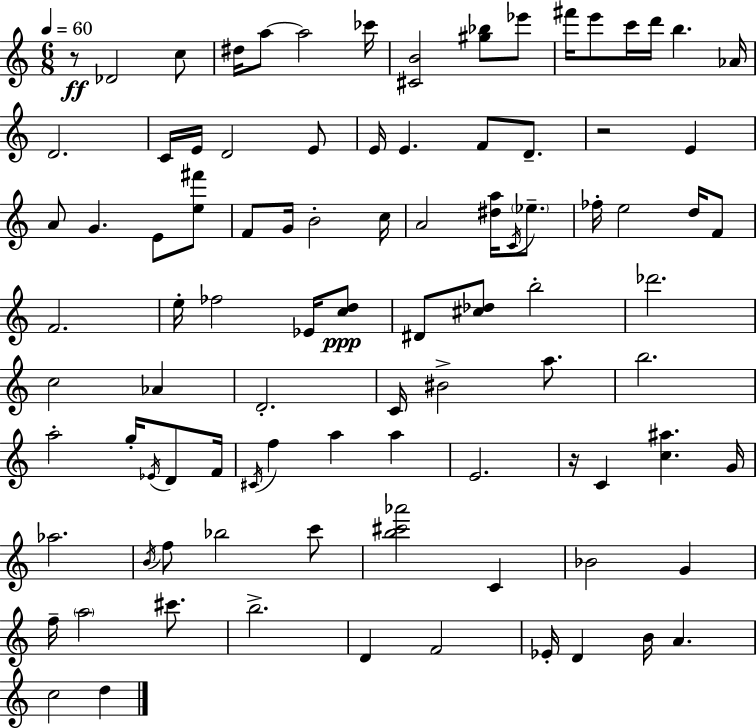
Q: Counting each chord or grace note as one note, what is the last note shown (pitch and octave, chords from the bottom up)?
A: D5